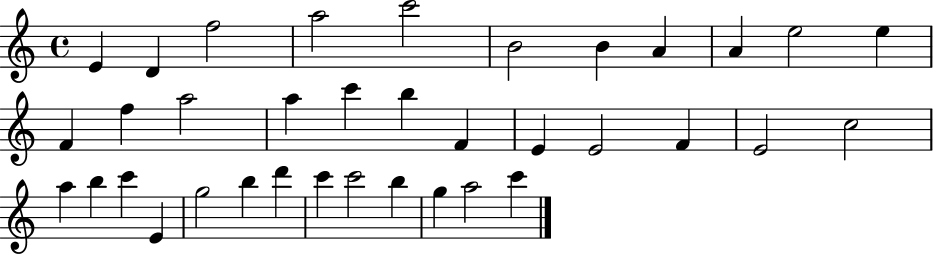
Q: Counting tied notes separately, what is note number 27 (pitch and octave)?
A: E4